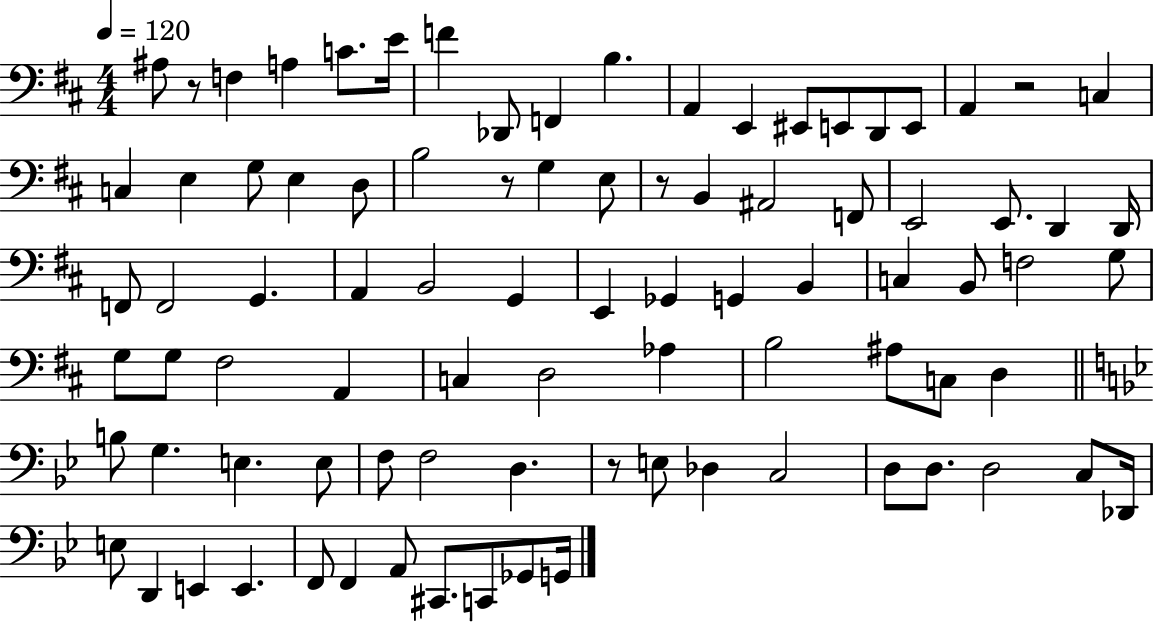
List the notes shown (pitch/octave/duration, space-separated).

A#3/e R/e F3/q A3/q C4/e. E4/s F4/q Db2/e F2/q B3/q. A2/q E2/q E#2/e E2/e D2/e E2/e A2/q R/h C3/q C3/q E3/q G3/e E3/q D3/e B3/h R/e G3/q E3/e R/e B2/q A#2/h F2/e E2/h E2/e. D2/q D2/s F2/e F2/h G2/q. A2/q B2/h G2/q E2/q Gb2/q G2/q B2/q C3/q B2/e F3/h G3/e G3/e G3/e F#3/h A2/q C3/q D3/h Ab3/q B3/h A#3/e C3/e D3/q B3/e G3/q. E3/q. E3/e F3/e F3/h D3/q. R/e E3/e Db3/q C3/h D3/e D3/e. D3/h C3/e Db2/s E3/e D2/q E2/q E2/q. F2/e F2/q A2/e C#2/e. C2/e Gb2/e G2/s